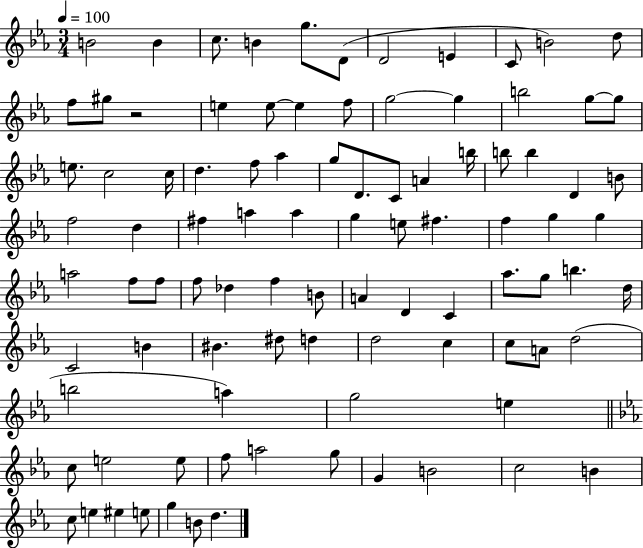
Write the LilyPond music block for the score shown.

{
  \clef treble
  \numericTimeSignature
  \time 3/4
  \key ees \major
  \tempo 4 = 100
  b'2 b'4 | c''8. b'4 g''8. d'8( | d'2 e'4 | c'8 b'2) d''8 | \break f''8 gis''8 r2 | e''4 e''8~ e''4 f''8 | g''2~ g''4 | b''2 g''8~ g''8 | \break e''8. c''2 c''16 | d''4. f''8 aes''4 | g''8 d'8. c'8 a'4 b''16 | b''8 b''4 d'4 b'8 | \break f''2 d''4 | fis''4 a''4 a''4 | g''4 e''8 fis''4. | f''4 g''4 g''4 | \break a''2 f''8 f''8 | f''8 des''4 f''4 b'8 | a'4 d'4 c'4 | aes''8. g''8 b''4. d''16 | \break c'2 b'4 | bis'4. dis''8 d''4 | d''2 c''4 | c''8 a'8 d''2( | \break b''2 a''4) | g''2 e''4 | \bar "||" \break \key c \minor c''8 e''2 e''8 | f''8 a''2 g''8 | g'4 b'2 | c''2 b'4 | \break c''8 e''4 eis''4 e''8 | g''4 b'8 d''4. | \bar "|."
}